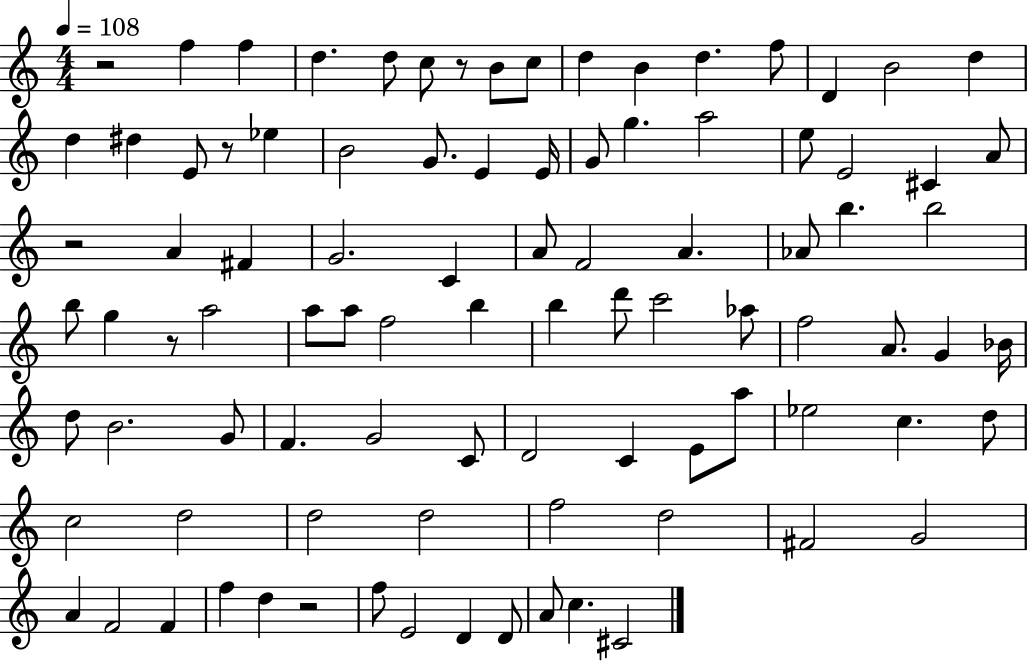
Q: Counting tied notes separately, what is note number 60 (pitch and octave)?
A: C4